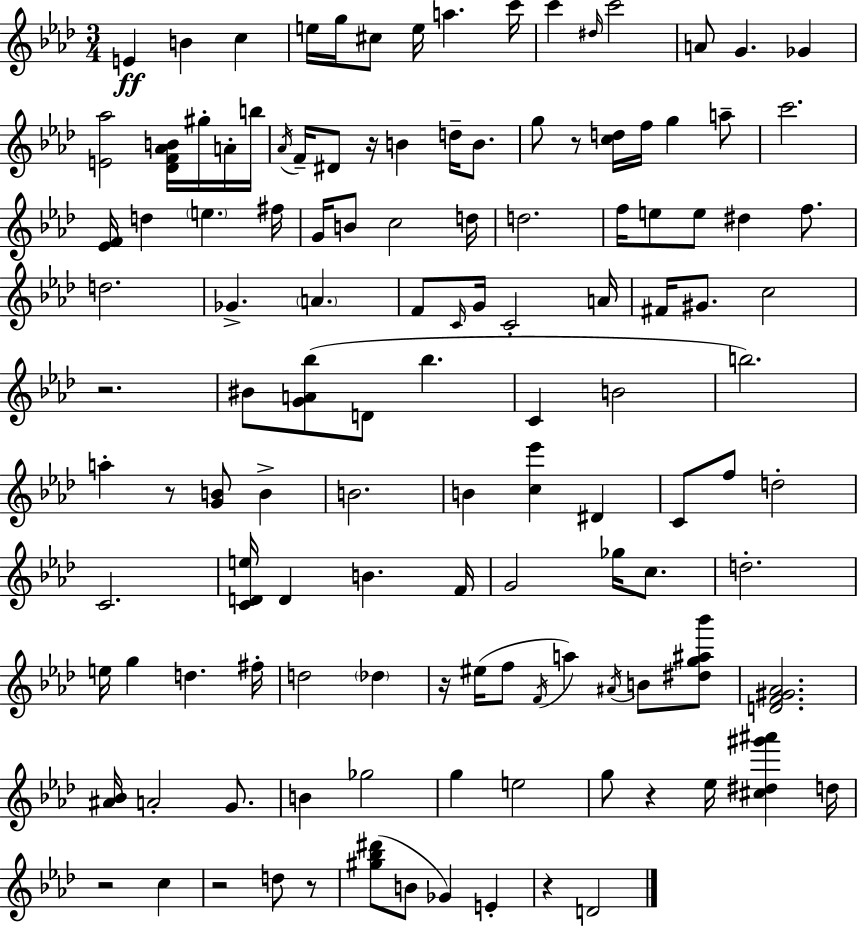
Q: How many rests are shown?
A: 10